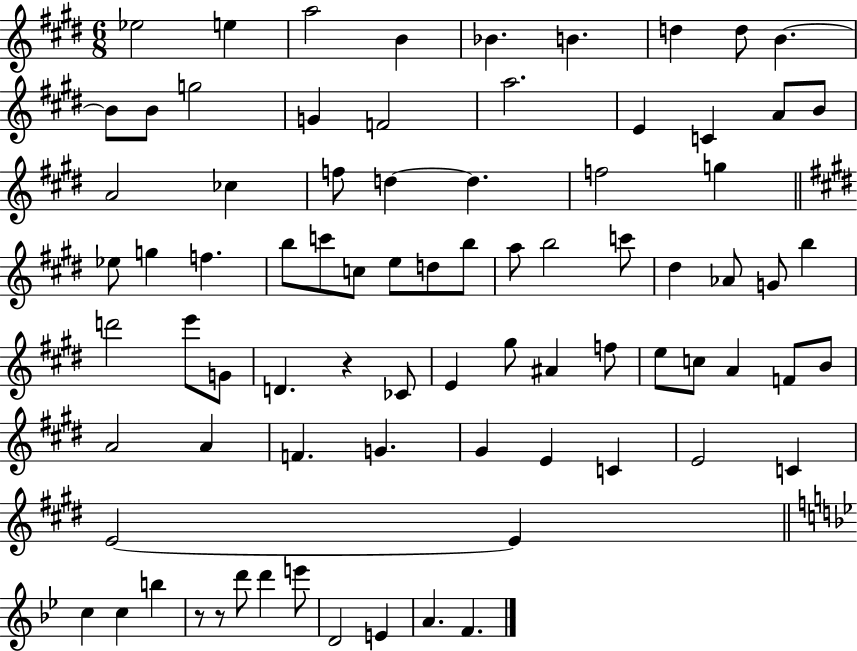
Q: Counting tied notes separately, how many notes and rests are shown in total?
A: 80